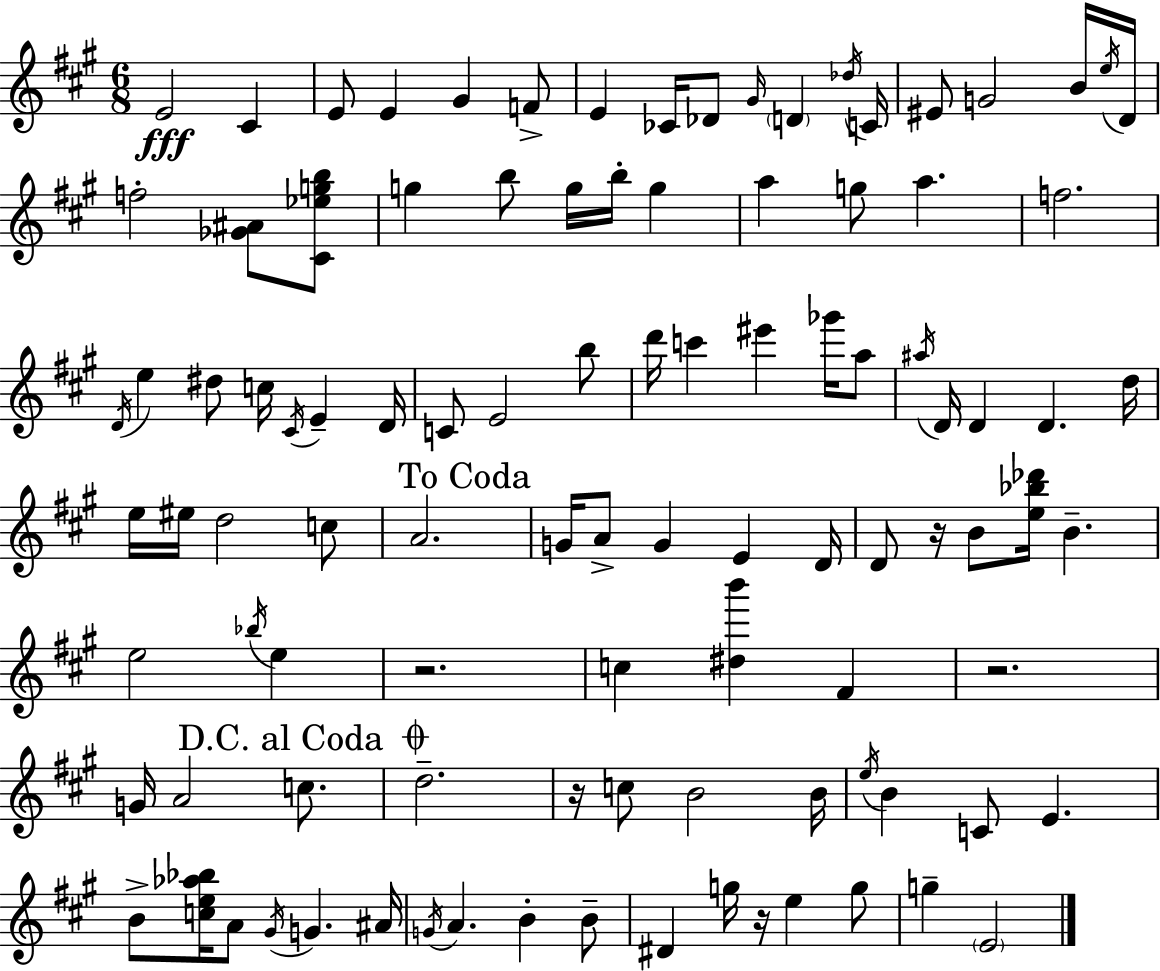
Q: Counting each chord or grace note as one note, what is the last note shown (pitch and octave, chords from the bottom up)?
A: E4